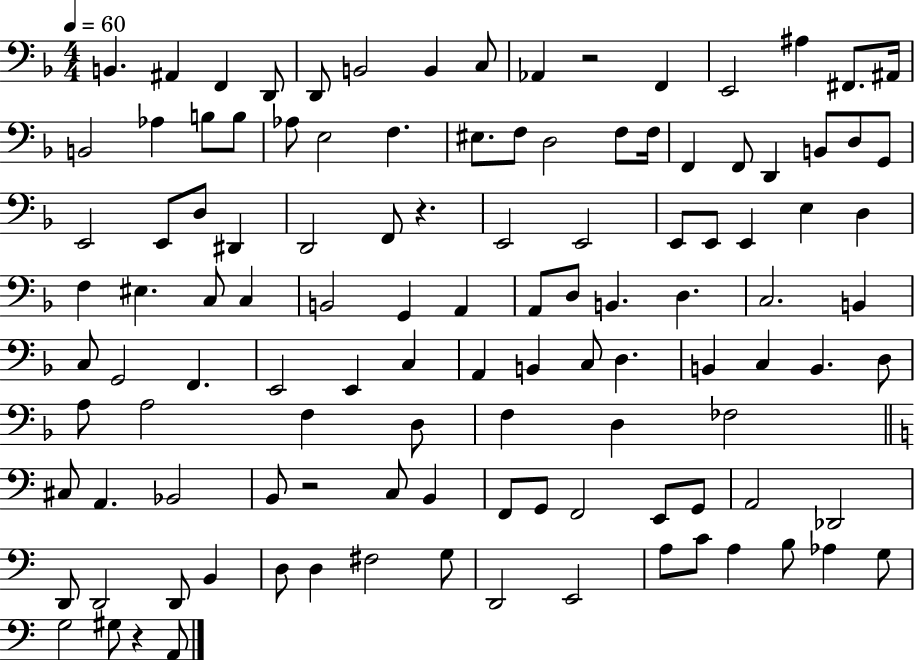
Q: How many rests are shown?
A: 4